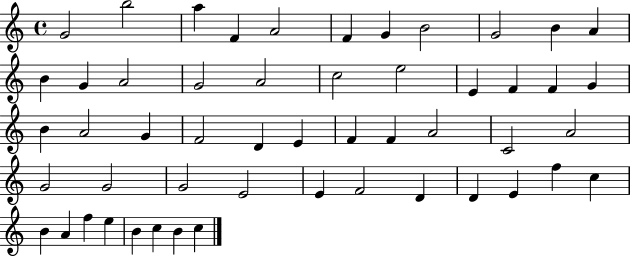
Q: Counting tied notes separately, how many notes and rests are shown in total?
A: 52